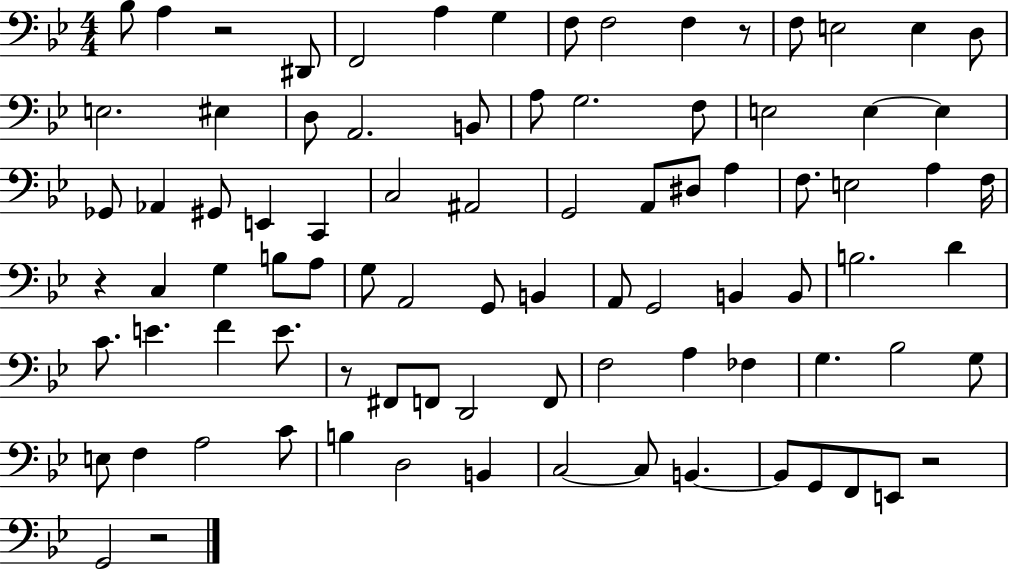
Bb3/e A3/q R/h D#2/e F2/h A3/q G3/q F3/e F3/h F3/q R/e F3/e E3/h E3/q D3/e E3/h. E#3/q D3/e A2/h. B2/e A3/e G3/h. F3/e E3/h E3/q E3/q Gb2/e Ab2/q G#2/e E2/q C2/q C3/h A#2/h G2/h A2/e D#3/e A3/q F3/e. E3/h A3/q F3/s R/q C3/q G3/q B3/e A3/e G3/e A2/h G2/e B2/q A2/e G2/h B2/q B2/e B3/h. D4/q C4/e. E4/q. F4/q E4/e. R/e F#2/e F2/e D2/h F2/e F3/h A3/q Fb3/q G3/q. Bb3/h G3/e E3/e F3/q A3/h C4/e B3/q D3/h B2/q C3/h C3/e B2/q. B2/e G2/e F2/e E2/e R/h G2/h R/h